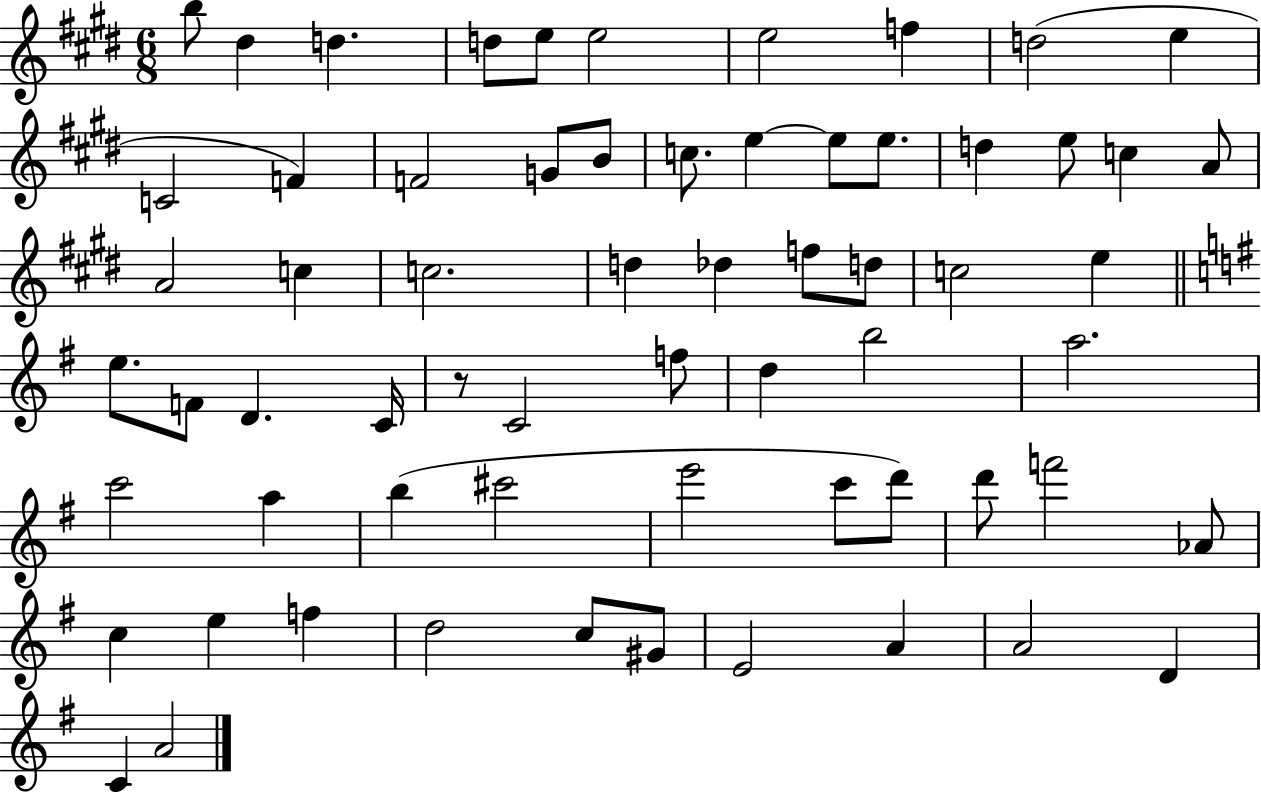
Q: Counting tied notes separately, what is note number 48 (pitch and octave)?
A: D6